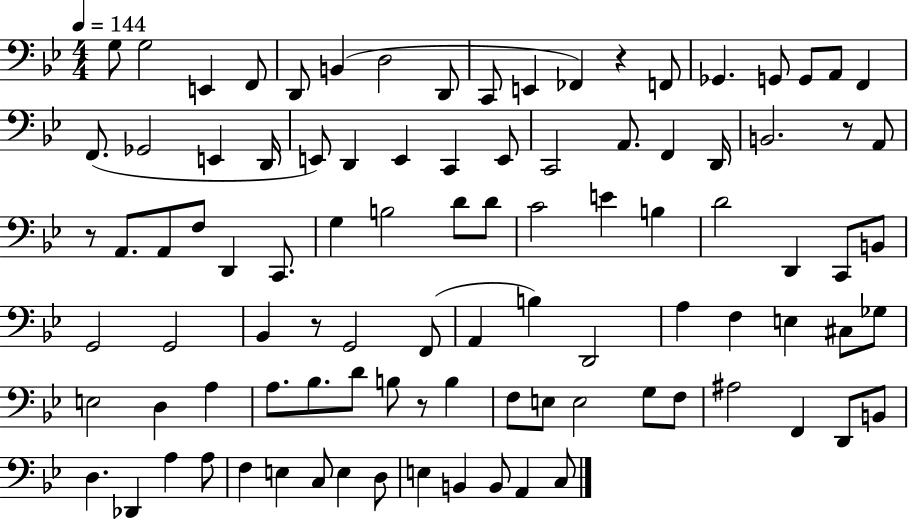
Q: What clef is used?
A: bass